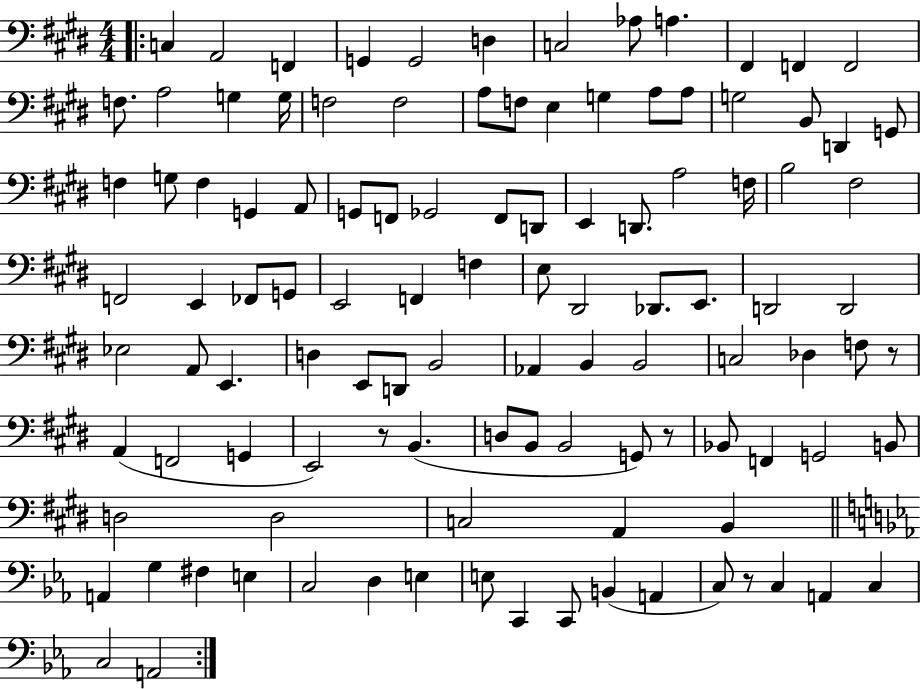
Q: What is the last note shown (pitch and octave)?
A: A2